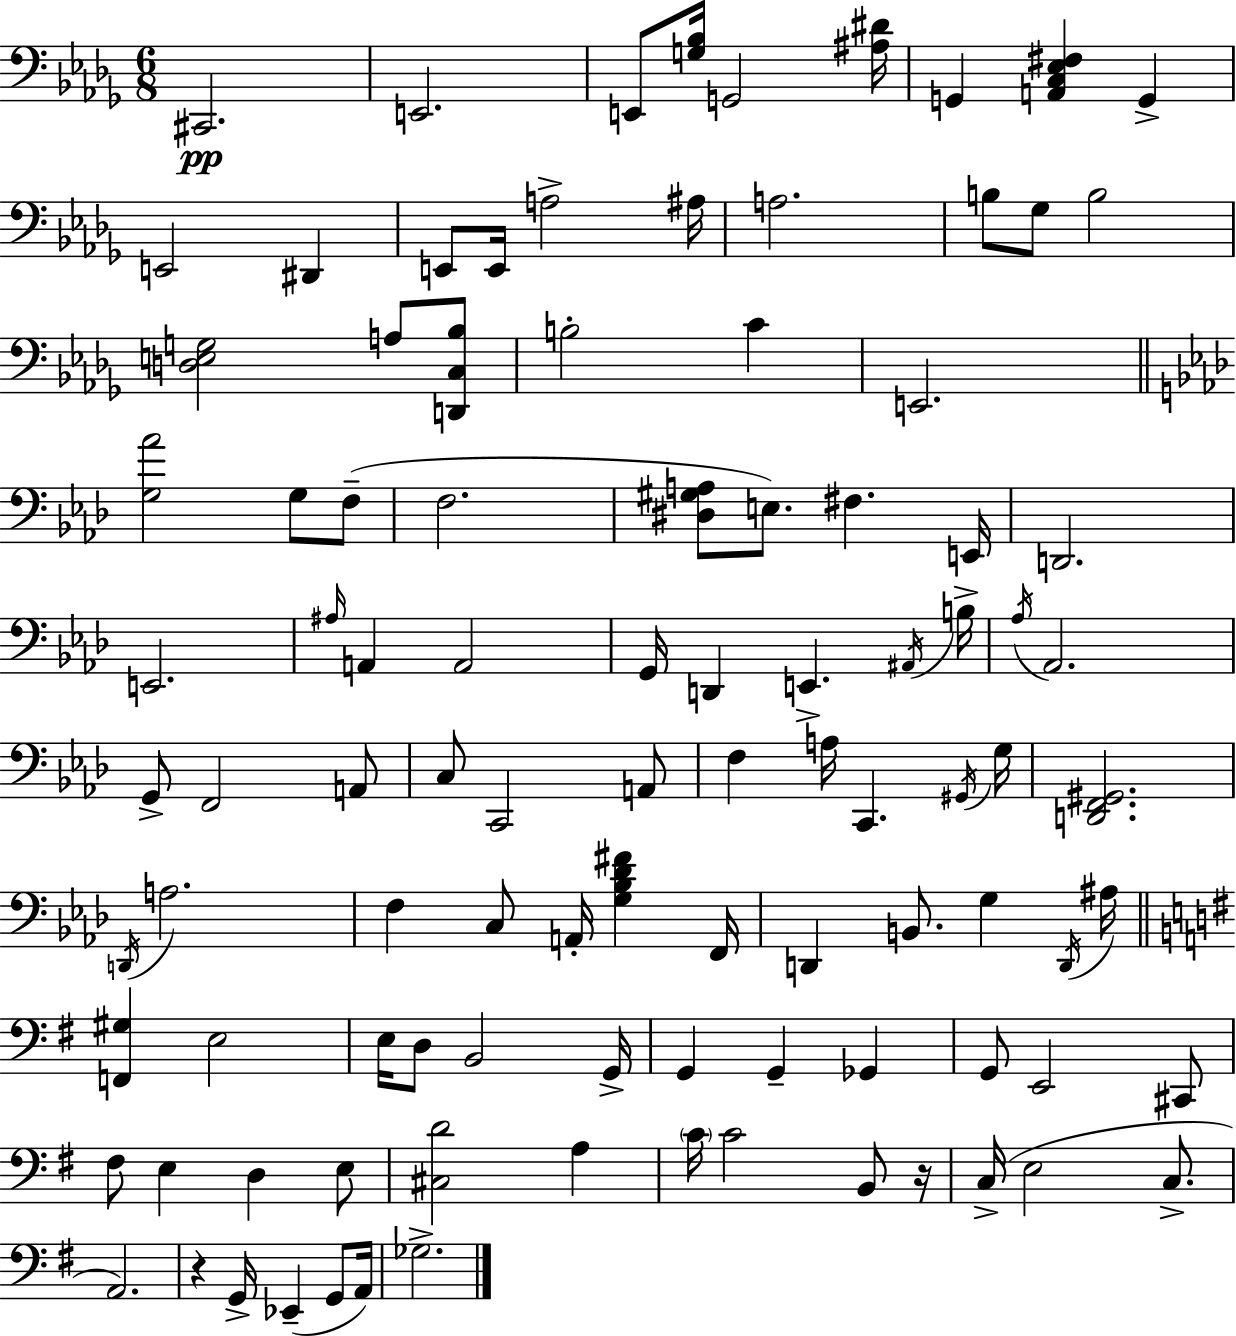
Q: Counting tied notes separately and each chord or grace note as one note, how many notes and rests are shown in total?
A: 101